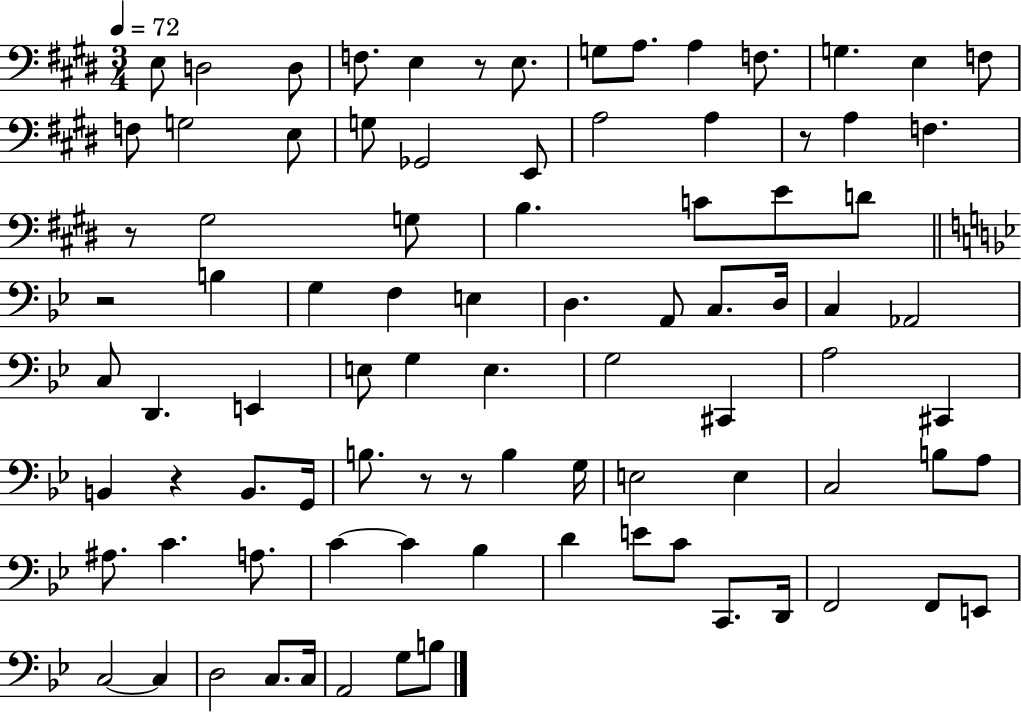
X:1
T:
M:3/4
L:1/8
Q:1/4=72
K:E clef=bass
E, =D,4 =D, | =F,3/2 E,2 z E,3/2 | =G, A,3/2 A,2 =F,3/2 | =G,3 E,2 =F, |
=F, =G,4 E, | =G, _G,,4 E,, | A,4 A,2 | z A,2 =F,3 |
z G,4 =G, | B,3 =C E =D ||
K:Bb clef=bass
z4 =B,2 | G,2 F,2 =E,2 | D,3 A,, C,3/2 D,/2 | C,2 _A,,4 |
C, D,,3 =E,,2 | =E, G,2 =E,3 | G,4 ^C,,2 | A,4 ^C,,2 |
=B,,2 z2 =B,,3/2 G,,/2 | =B,3/2 z z =B,2 G,/2 | =E,4 =E,2 | C,4 =B, A, |
^A,3/2 C3 =A,3/2 | C2- C2 B,2 | D2 =E C C,,3/2 D,,/2 | F,,4 F,, =E,, |
C,4- C,2 | D,4 C,3/2 C,/2 | A,,4 G, =B, |]